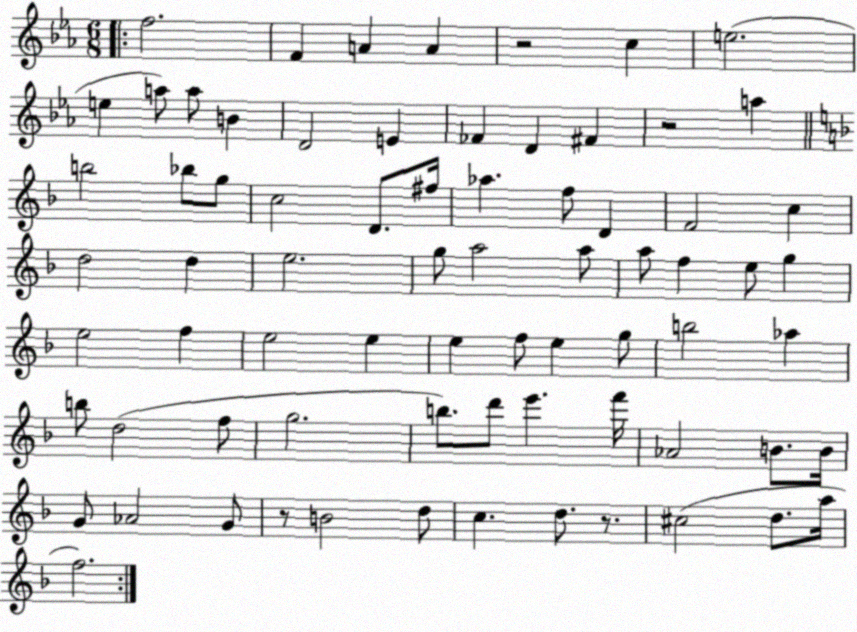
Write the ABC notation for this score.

X:1
T:
M:6/8
L:1/8
K:Eb
|: f6 | F2 =A2 =A2 | z4 c2 | (=e6 |
=e2 =a) =a =B2 | D4 =E2 | _F2 D2 ^F2 | z4 =a2 ||
K:F
=b4 _b g | c4 D3/2 ^f/2 | _a3 f D2 | F4 c2 |
d4 d2 | e6 | g a4 a | a f2 e g2 |
e4 f2 | e4 e2 | e2 f e2 g | =b4 _a2 |
=b (d4 f | g6 | =b3/2) d' e'3 f'/2 | _A4 =B3/2 =B/2 |
G _A4 G | z =B4 d | c3 d3/2 z3/2 | (^c4 d3/2 a/2 |
f6) :|